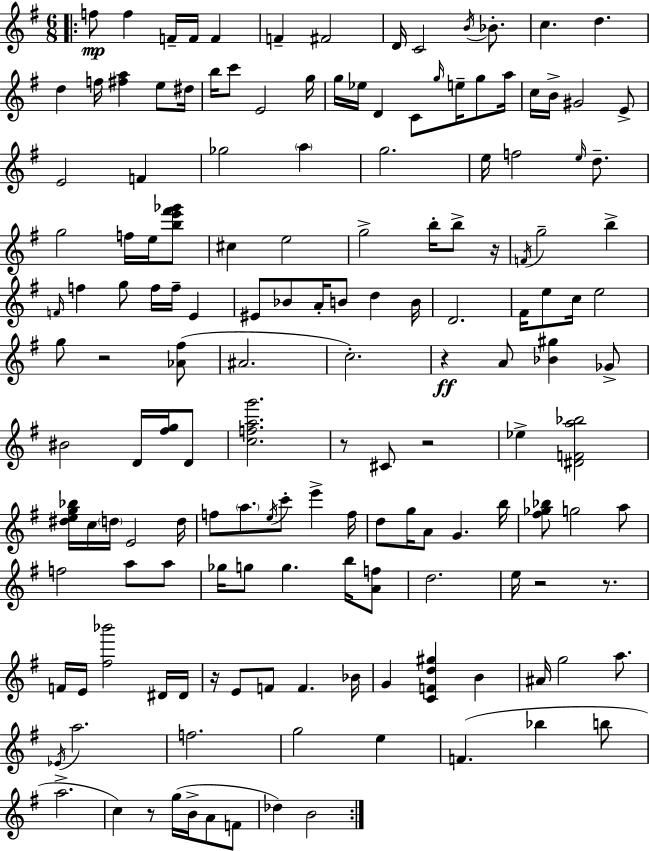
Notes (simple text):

F5/e F5/q F4/s F4/s F4/q F4/q F#4/h D4/s C4/h {B4/s} Bb4/e. C5/q. D5/q. D5/q F5/s [F#5,A5]/q E5/e D#5/s B5/s C6/e E4/h G5/s G5/s Eb5/s D4/q C4/e {G5/s} E5/s G5/e A5/s C5/s B4/s G#4/h E4/e E4/h F4/q Gb5/h A5/q G5/h. E5/s F5/h {E5/s} D5/e. G5/h F5/s E5/s [B5,E6,F#6,Gb6]/e C#5/q E5/h G5/h B5/s B5/e R/s {F4/s} G5/h B5/q {F4/s} F5/q G5/e F5/s F5/s E4/q E#4/e Bb4/e A4/s B4/e D5/q B4/s D4/h. F#4/s E5/e C5/s E5/h G5/e R/h [Ab4,F#5]/e A#4/h. C5/h. R/q A4/e [Bb4,G#5]/q Gb4/e B#4/h D4/s [F#5,G5]/s D4/e [C5,F5,A5,G6]/h. R/e C#4/e R/h Eb5/q [D#4,F4,A5,Bb5]/h [D#5,E5,G5,Bb5]/s C5/s D5/s E4/h D5/s F5/e A5/e. {E5/s} C6/e E6/q F5/s D5/e G5/s A4/e G4/q. B5/s [F#5,Gb5,Bb5]/e G5/h A5/e F5/h A5/e A5/e Gb5/s G5/e G5/q. B5/s [A4,F5]/e D5/h. E5/s R/h R/e. F4/s E4/s [F#5,Bb6]/h D#4/s D#4/s R/s E4/e F4/e F4/q. Bb4/s G4/q [C4,F4,D5,G#5]/q B4/q A#4/s G5/h A5/e. {Eb4/s} A5/h. F5/h. G5/h E5/q F4/q. Bb5/q B5/e A5/h. C5/q R/e G5/s B4/s A4/e F4/e Db5/q B4/h